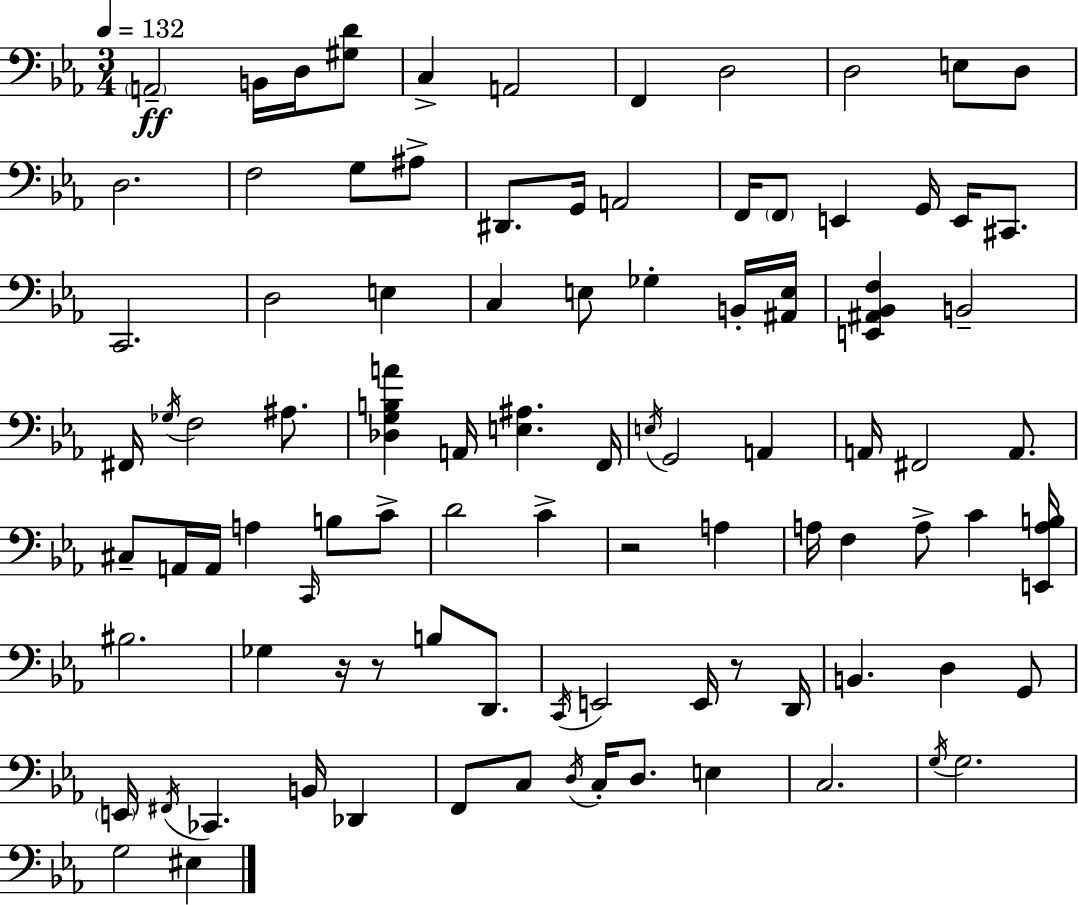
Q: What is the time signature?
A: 3/4